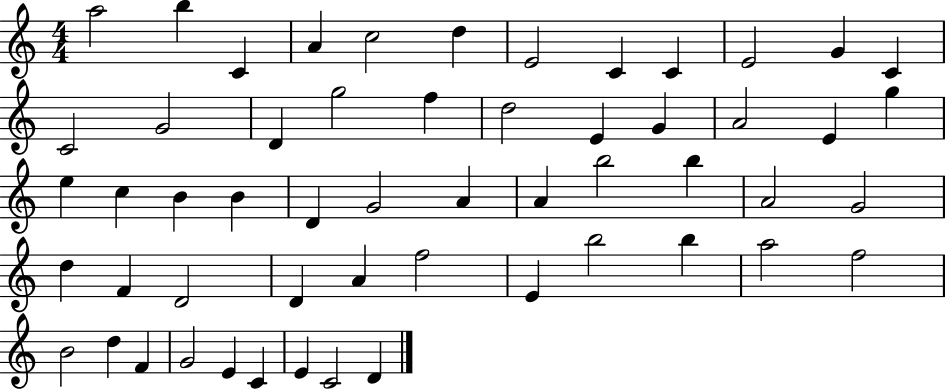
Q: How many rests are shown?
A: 0